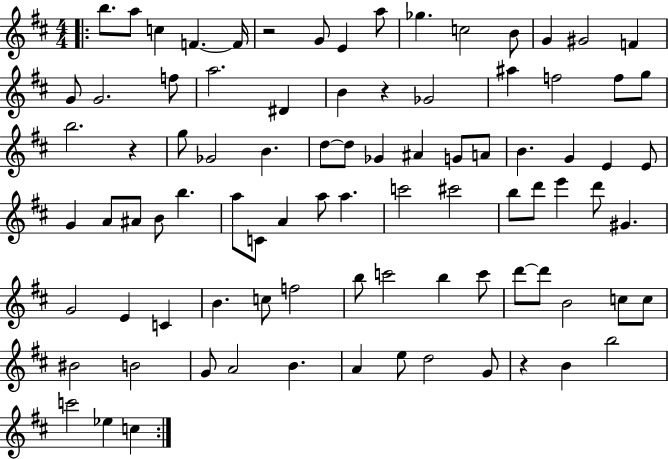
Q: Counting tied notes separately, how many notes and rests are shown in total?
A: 89